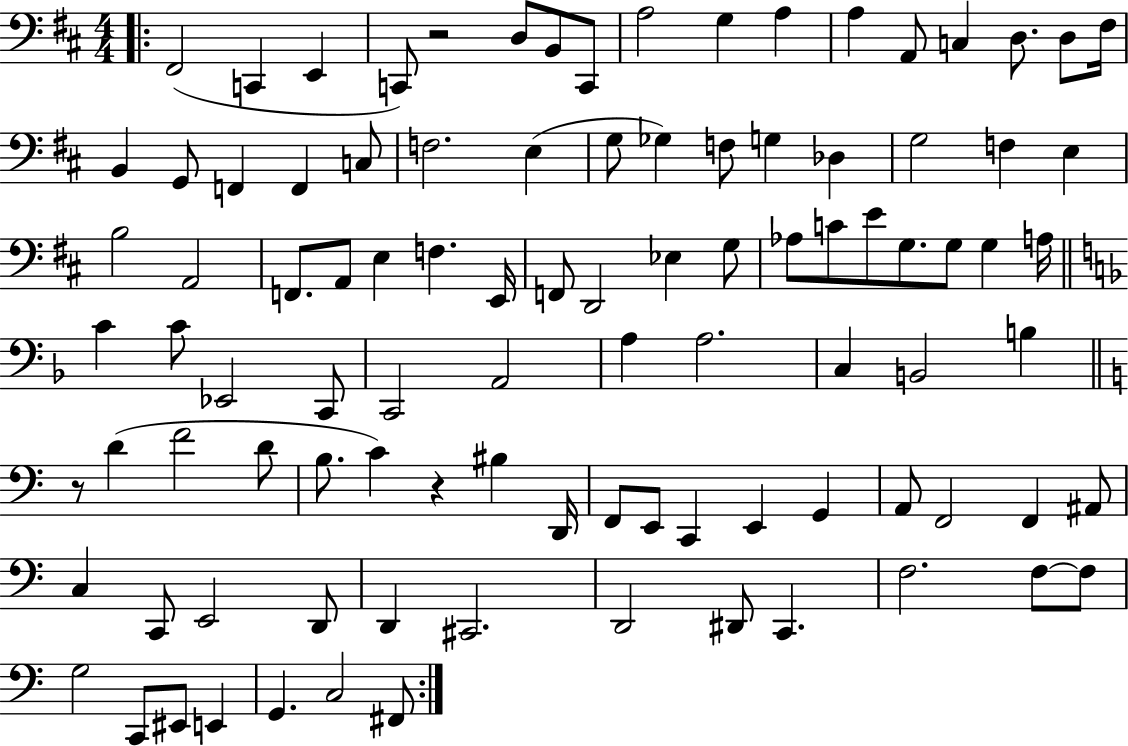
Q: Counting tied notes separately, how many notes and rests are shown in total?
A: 98